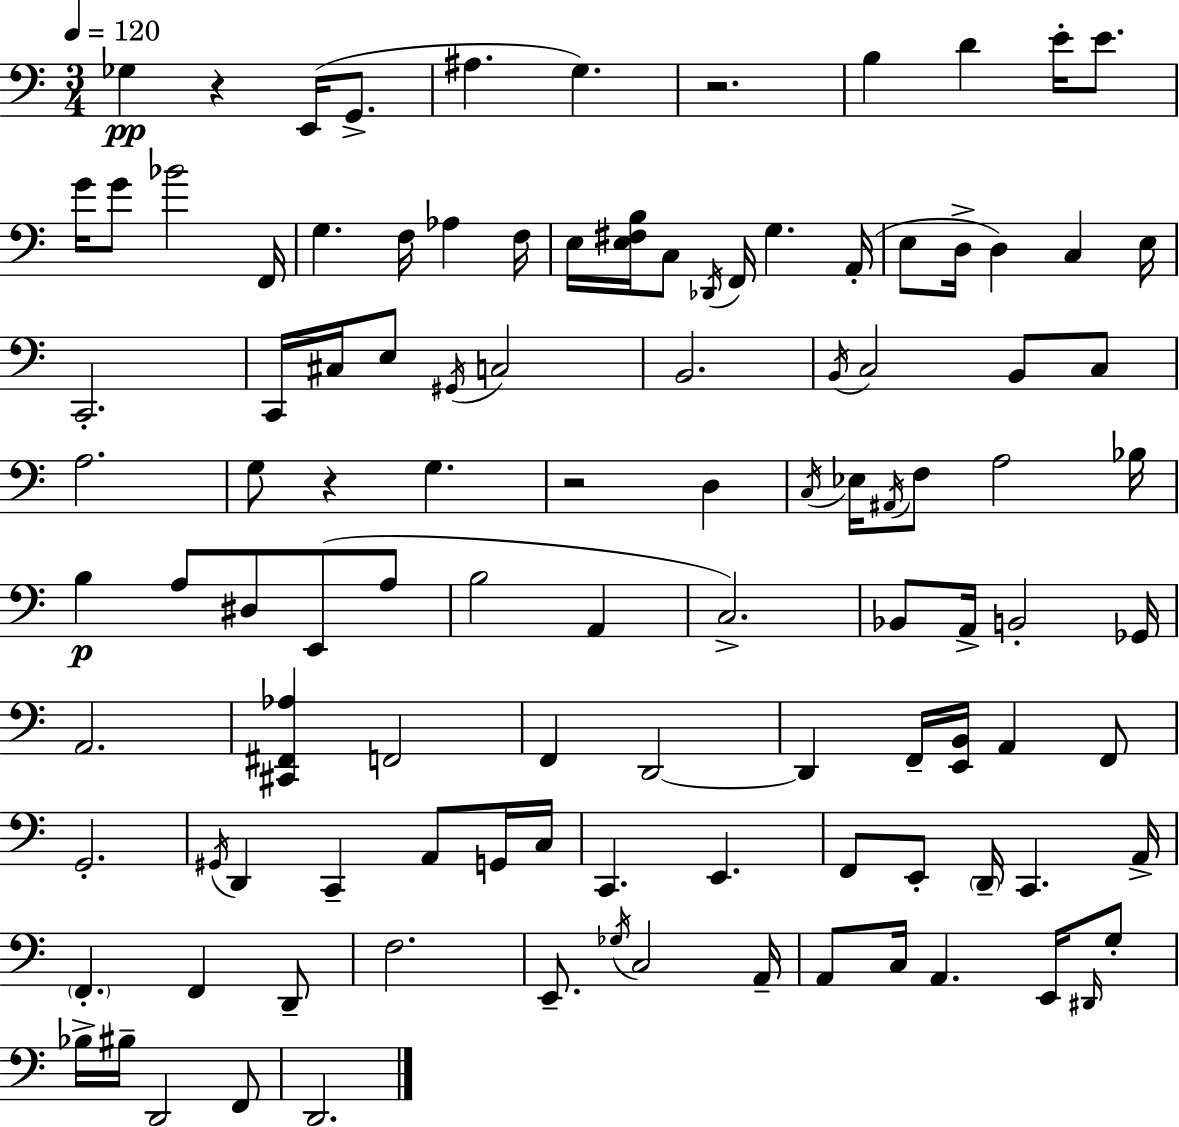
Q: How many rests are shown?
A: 4